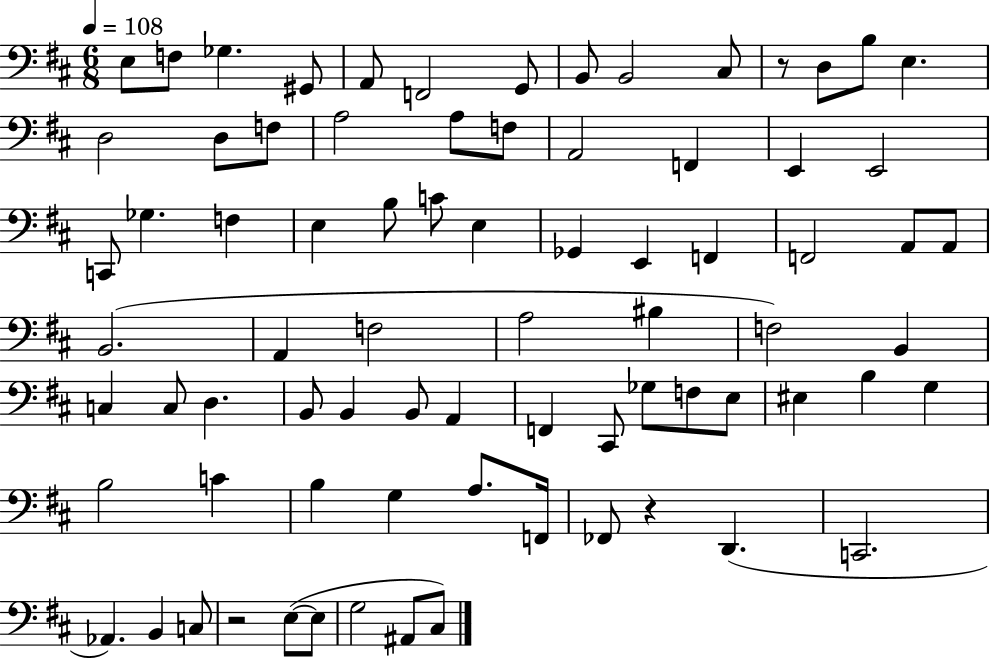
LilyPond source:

{
  \clef bass
  \numericTimeSignature
  \time 6/8
  \key d \major
  \tempo 4 = 108
  e8 f8 ges4. gis,8 | a,8 f,2 g,8 | b,8 b,2 cis8 | r8 d8 b8 e4. | \break d2 d8 f8 | a2 a8 f8 | a,2 f,4 | e,4 e,2 | \break c,8 ges4. f4 | e4 b8 c'8 e4 | ges,4 e,4 f,4 | f,2 a,8 a,8 | \break b,2.( | a,4 f2 | a2 bis4 | f2) b,4 | \break c4 c8 d4. | b,8 b,4 b,8 a,4 | f,4 cis,8 ges8 f8 e8 | eis4 b4 g4 | \break b2 c'4 | b4 g4 a8. f,16 | fes,8 r4 d,4.( | c,2. | \break aes,4.) b,4 c8 | r2 e8~( e8 | g2 ais,8 cis8) | \bar "|."
}